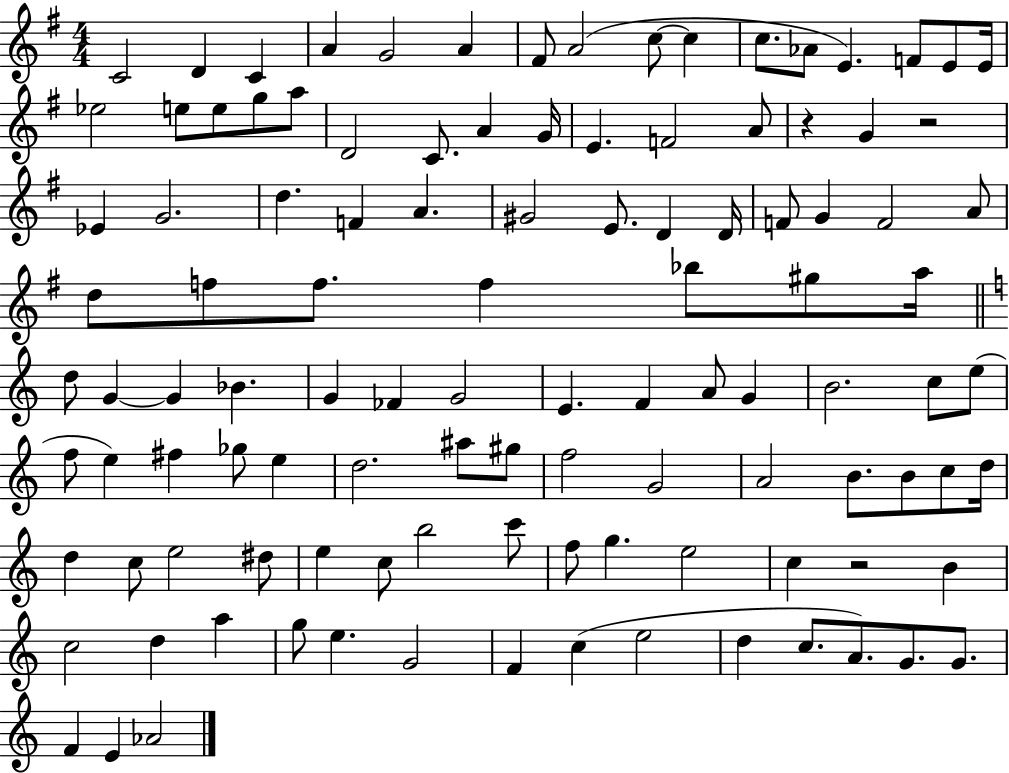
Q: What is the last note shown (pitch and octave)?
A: Ab4